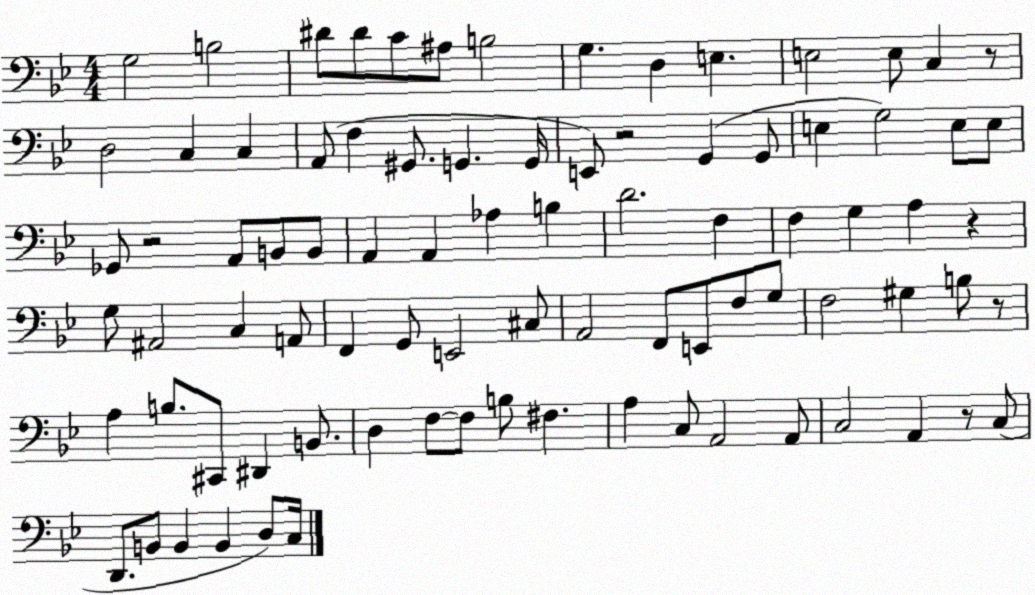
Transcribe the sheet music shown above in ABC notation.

X:1
T:
M:4/4
L:1/8
K:Bb clef=bass
G,4 =B,4 | ^D ^D C ^A, =B,4 | G,3 D,2 =E,3 | =E,4 =E, C,2 z |
D,4 C,2 C,2 | (A,, F,2 ^G,,3/2 =G,,3 =G,,/2 | =E,,) z4 (G,,2 G,, | =E,2 G,4) =E, =E, |
_G,, z4 A,, =B,, =B,, | A,,2 A,,2 _A,2 =B,2 | D6 F,2 | F,2 G,2 A,2 z2 |
G, ^A,,4 C,2 =A,, | F,,2 G,, =E,,4 ^C, | A,,4 F,, =E,, F, G, | F,4 ^G,2 =B, z |
A,2 =B,3/2 ^C,, ^D,,2 =B,,3/2 | D,2 F,- F, =B, ^F,3 | A,2 C, A,,4 A,, | C,4 A,,2 z (C, |
D,,3/2 =B,, =B,,2 =B,,2 D,) C,/2 |]